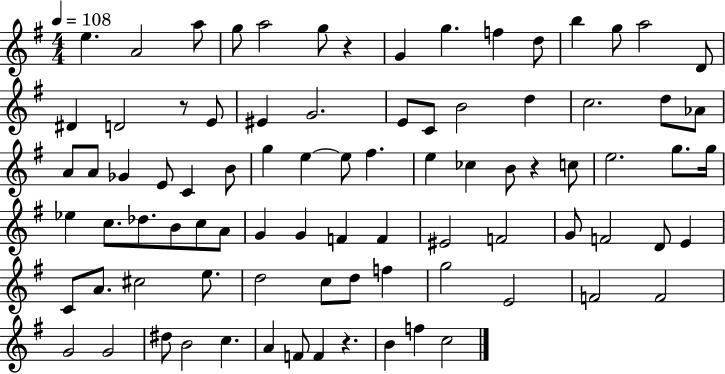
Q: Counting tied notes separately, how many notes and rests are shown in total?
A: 86